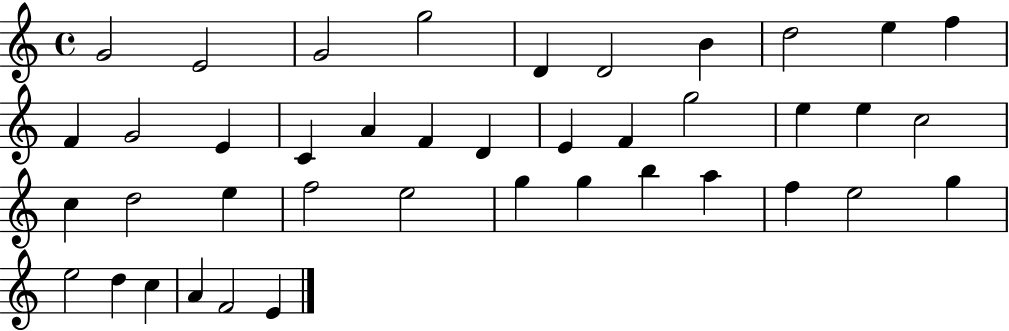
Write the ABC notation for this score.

X:1
T:
M:C
L:1/8
K:C
G4 E4 | G4 g4 | D2 D4 B2 | d4 e2 f2 |
F2 G4 E2 | C2 A2 F2 D2 | E2 F2 g4 | e2 e2 c4 |
c2 d4 e2 | f4 e4 | g2 g2 b2 a2 | f2 e4 g2 |
e4 d2 c2 | A2 F4 E2 |]